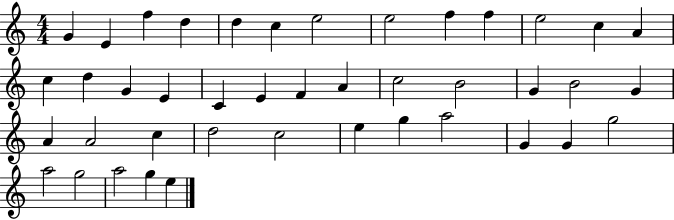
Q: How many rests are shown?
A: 0